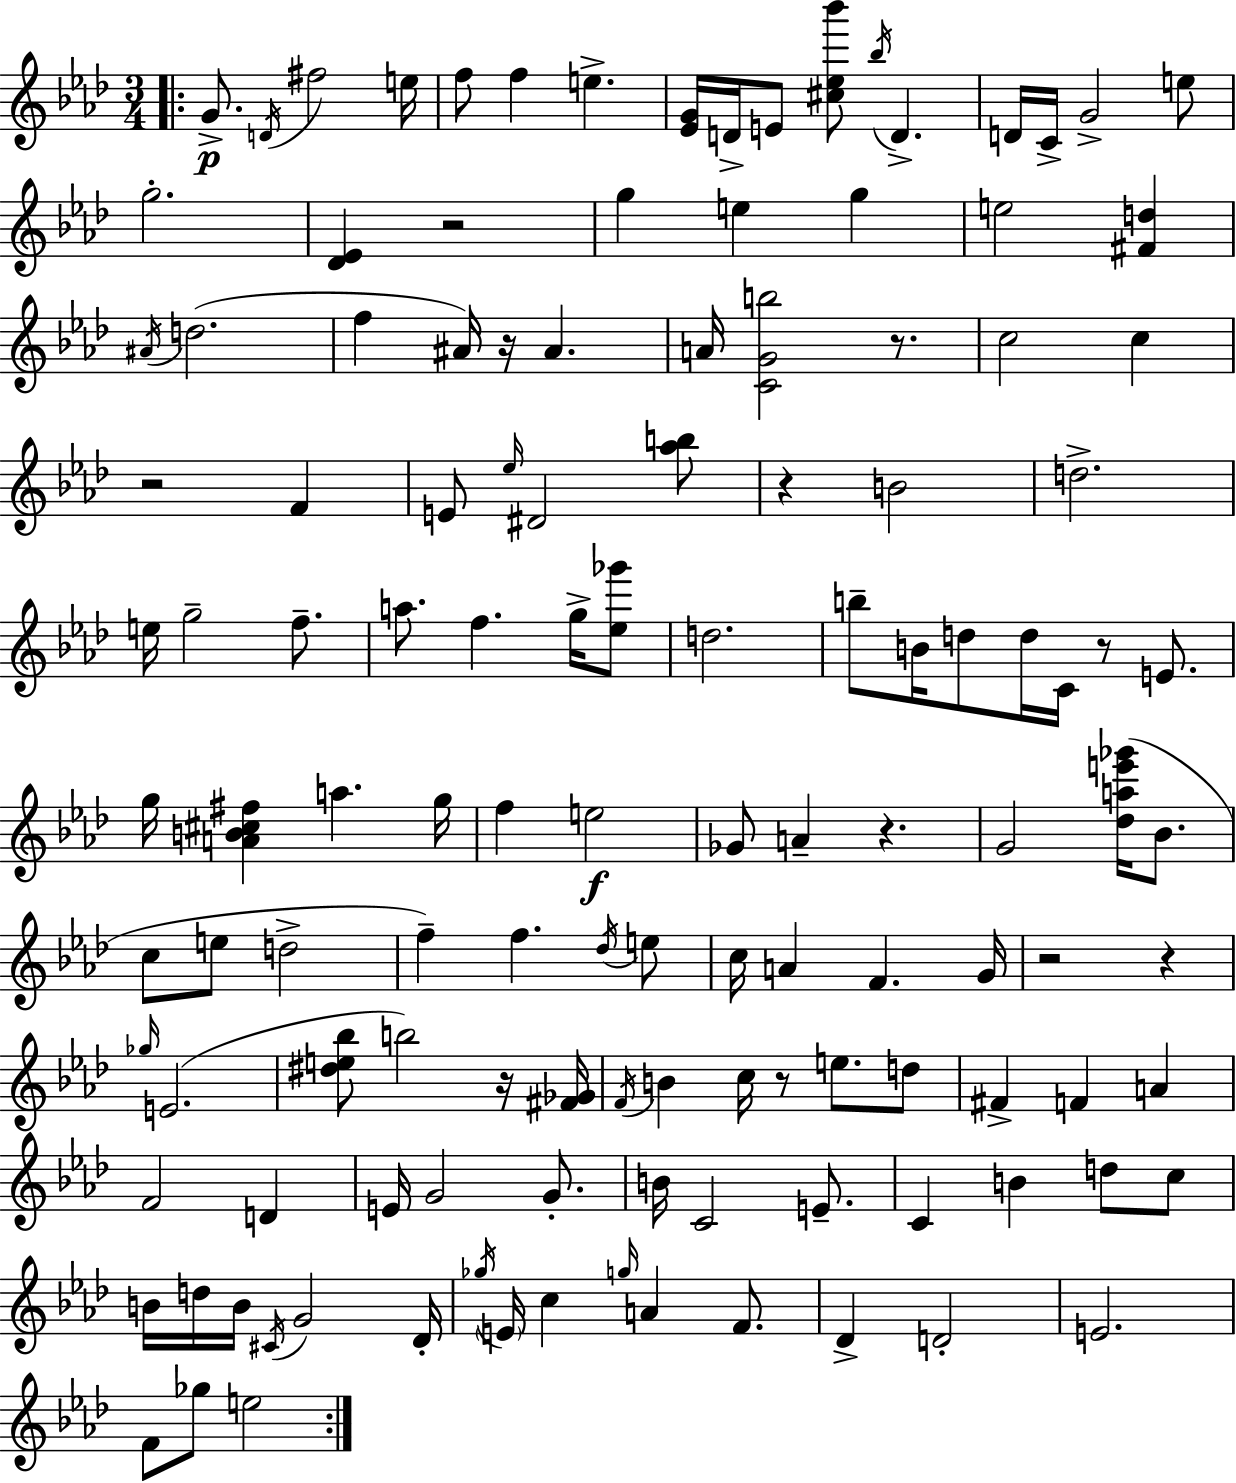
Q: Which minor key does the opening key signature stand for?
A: F minor